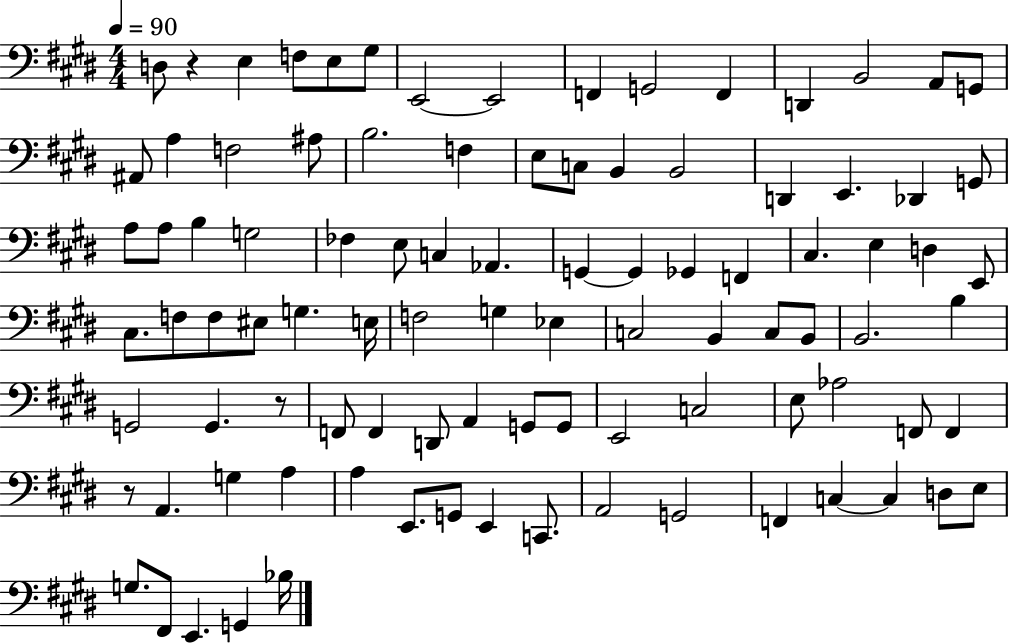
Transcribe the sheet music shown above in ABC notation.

X:1
T:
M:4/4
L:1/8
Q:1/4=90
K:E clef=bass
=D, z2 E,2 =F, E, G, | E,,4- E,,4 | =F,,2 =G,,4 =F,,2 | =D,,2 B,,4 A,, =G,, |
^A,, =A,2 =F,4 ^A, | B,6 =F,2 | E, =C, B,,2 B,,4 | =D,,2 E,,3 _D,,2 =G,, |
A, A, B,2 =G,4 | _F,2 E, =C,2 _A,,3 | =G,,2- =G,,2 _G,,2 =F,,2 | C,3 E,2 =D,2 E,, |
C,3/2 =F, =F, ^E, =G,3 =E,/2 | =F,4 =G,2 _E,2 | =C,4 B,,2 =C, B,, | B,,6 B,2 |
=G,,4 =G,,3 z | =F,, =F,,2 =D,, A,,2 =G,, =G,, | E,,4 =C,4 | E, _A,4 =F,, =F,,2 |
z A,,3 =G,2 A,2 | A,2 E,,3/2 =G,, E,,2 =C,,3/2 | A,,4 =G,,4 | =F,,2 =C,2- =C,2 =D, E, |
=G,3/2 F,, E,,3 =G,,2 _B,/2 |]